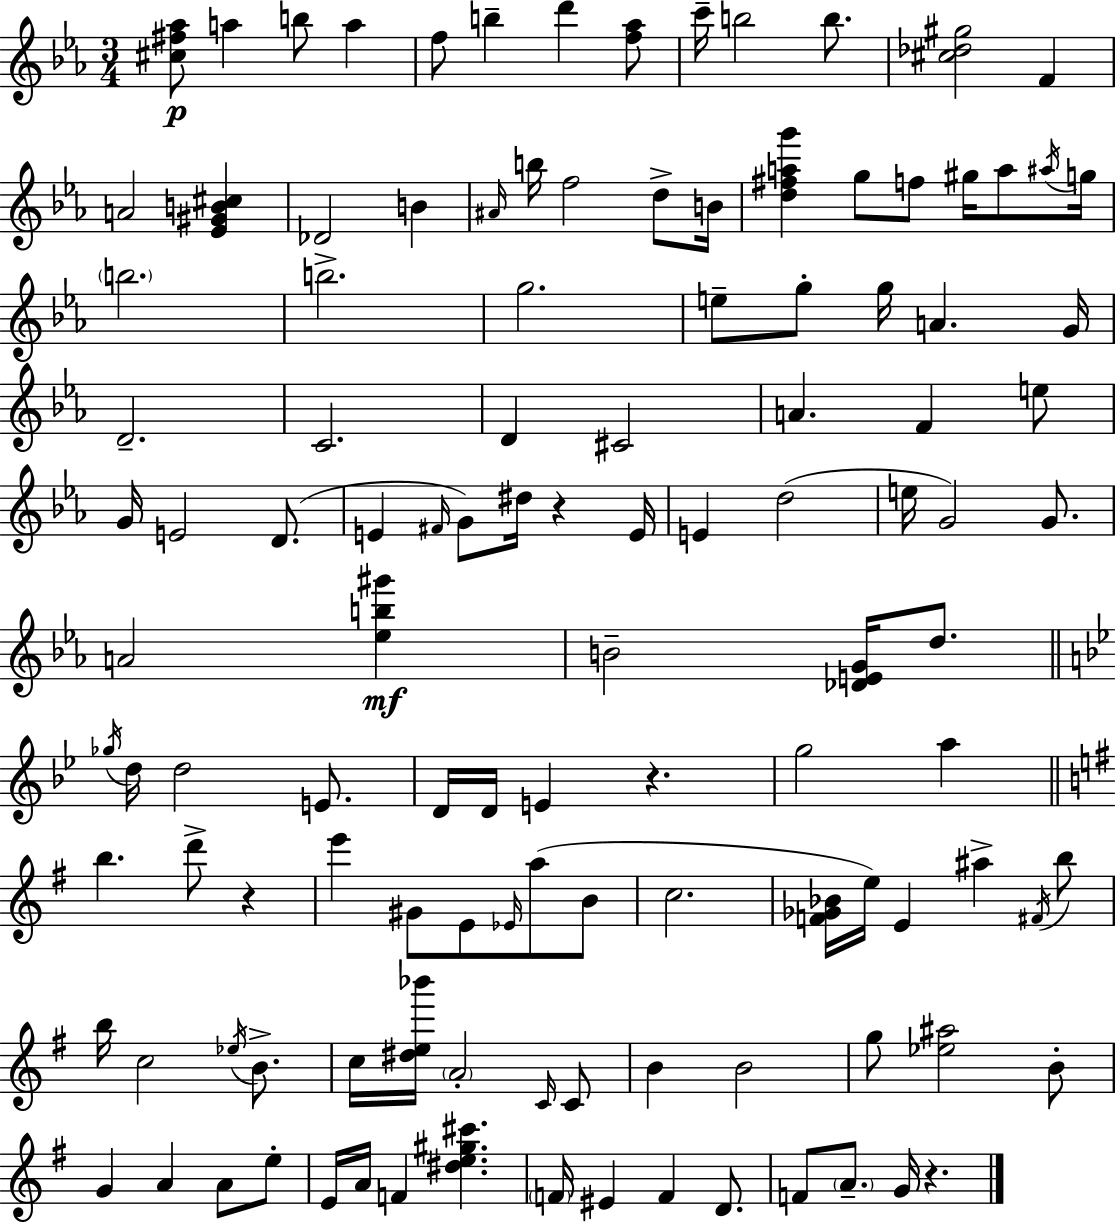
{
  \clef treble
  \numericTimeSignature
  \time 3/4
  \key c \minor
  <cis'' fis'' aes''>8\p a''4 b''8 a''4 | f''8 b''4-- d'''4 <f'' aes''>8 | c'''16-- b''2 b''8. | <cis'' des'' gis''>2 f'4 | \break a'2 <ees' gis' b' cis''>4 | des'2 b'4 | \grace { ais'16 } b''16 f''2 d''8-> b'16 | <d'' fis'' a'' g'''>4 g''8 f''8 gis''16 a''8 \acciaccatura { ais''16 } g''16 | \break \parenthesize b''2. | b''2.-> | g''2. | e''8-- g''8-. g''16 a'4. g'16 | \break d'2.-- | c'2. | d'4 cis'2 | a'4. f'4 e''8 | \break g'16 e'2 d'8.( | e'4 \grace { fis'16 } g'8) dis''16 r4 e'16 | e'4 d''2( | e''16 g'2) g'8. | \break a'2 <ees'' b'' gis'''>4\mf | b'2-- <des' e' g'>16 d''8. | \bar "||" \break \key bes \major \acciaccatura { ges''16 } d''16 d''2 e'8. | d'16 d'16 e'4 r4. | g''2 a''4 | \bar "||" \break \key e \minor b''4. d'''8-> r4 | e'''4 gis'8 e'8 \grace { ees'16 }( a''8 b'8 | c''2. | <f' ges' bes'>16 e''16) e'4 ais''4-> \acciaccatura { fis'16 } b''8 | \break b''16 c''2 \acciaccatura { ees''16 } b'8.-> | c''16 <dis'' e'' bes'''>16 \parenthesize a'2-. \grace { c'16 } c'8 | b'4 b'2 | g''8 <ees'' ais''>2 b'8-. | \break g'4 a'4 a'8 e''8-. | e'16 a'16 f'4 <dis'' e'' gis'' cis'''>4. | \parenthesize f'16 eis'4 f'4 d'8. | f'8 \parenthesize a'8.-- g'16 r4. | \break \bar "|."
}